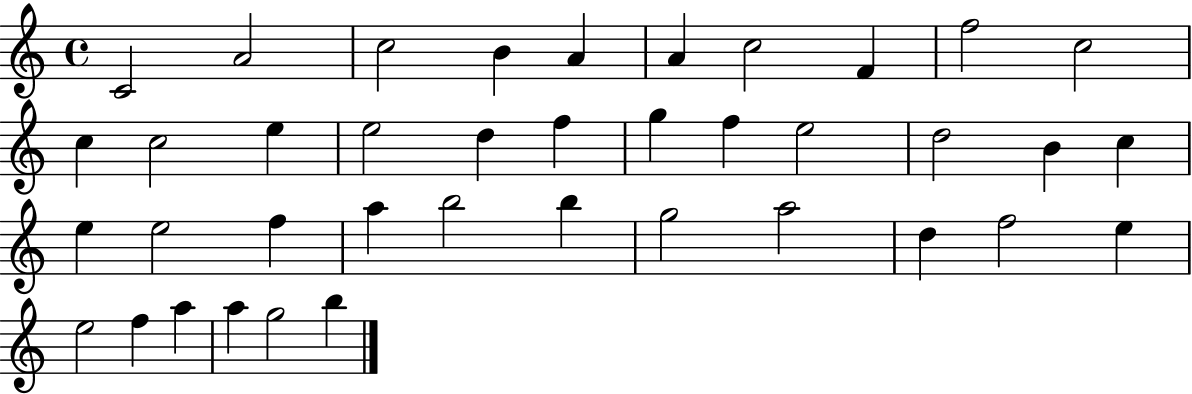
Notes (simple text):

C4/h A4/h C5/h B4/q A4/q A4/q C5/h F4/q F5/h C5/h C5/q C5/h E5/q E5/h D5/q F5/q G5/q F5/q E5/h D5/h B4/q C5/q E5/q E5/h F5/q A5/q B5/h B5/q G5/h A5/h D5/q F5/h E5/q E5/h F5/q A5/q A5/q G5/h B5/q